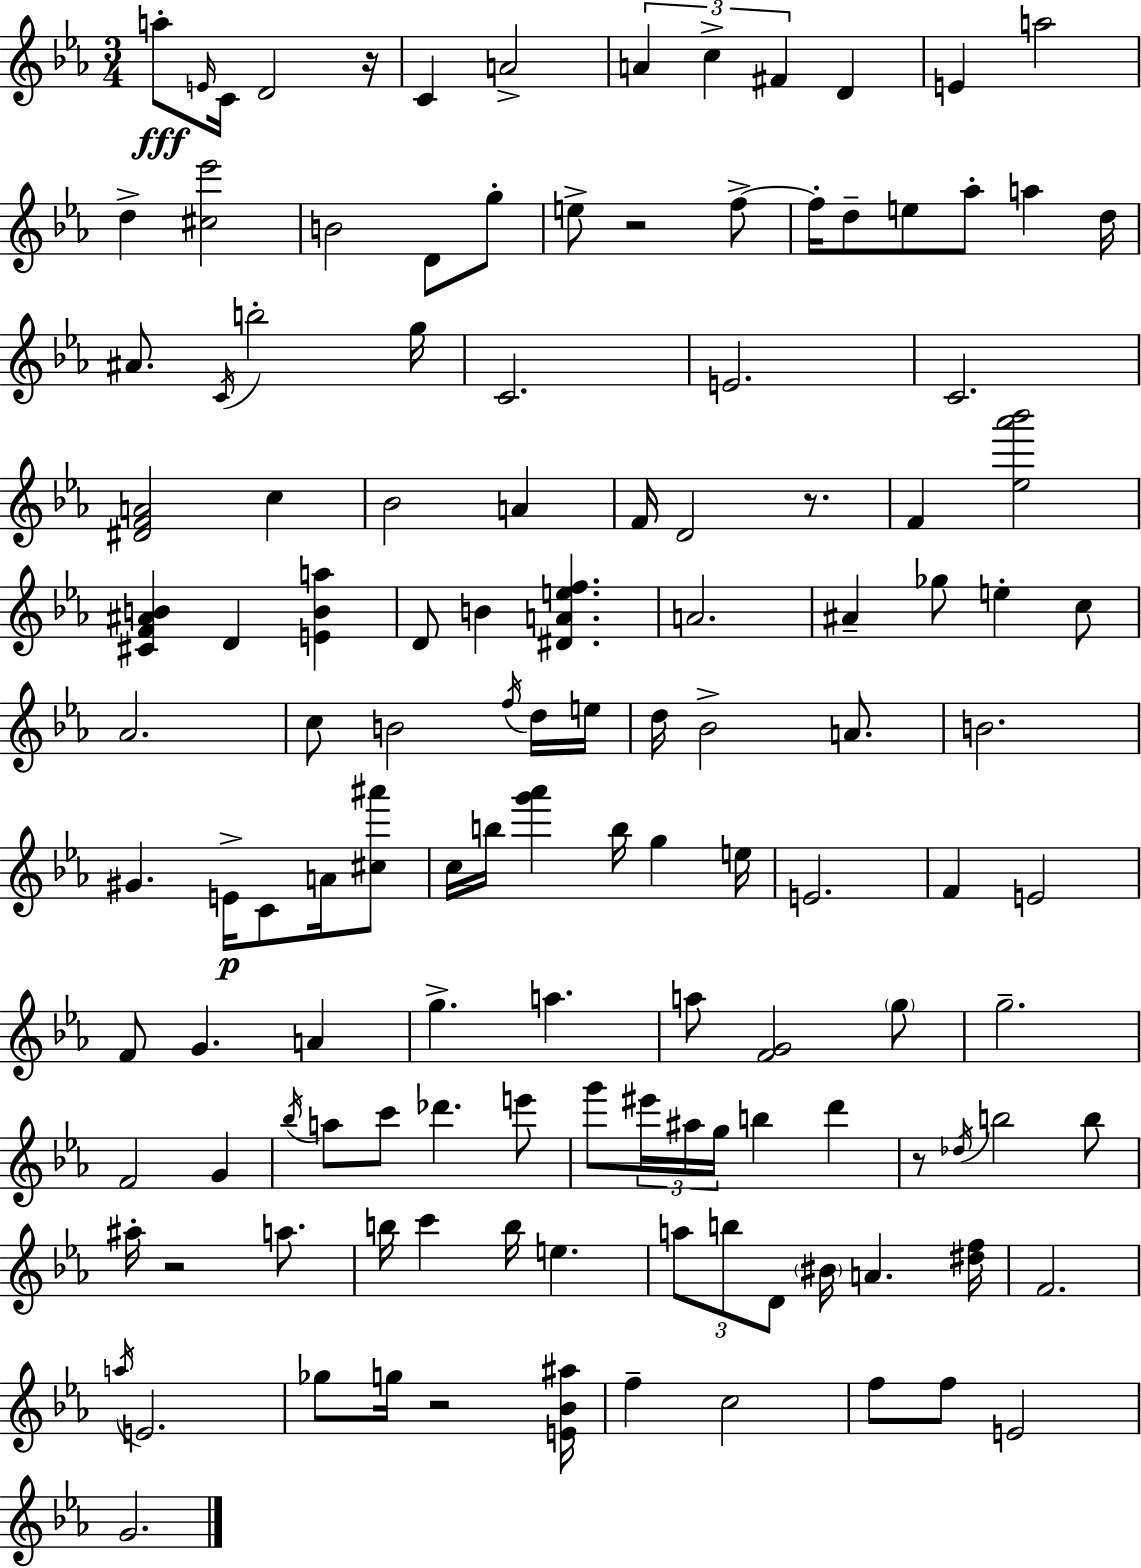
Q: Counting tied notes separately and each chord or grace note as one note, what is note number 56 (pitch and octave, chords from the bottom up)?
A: D5